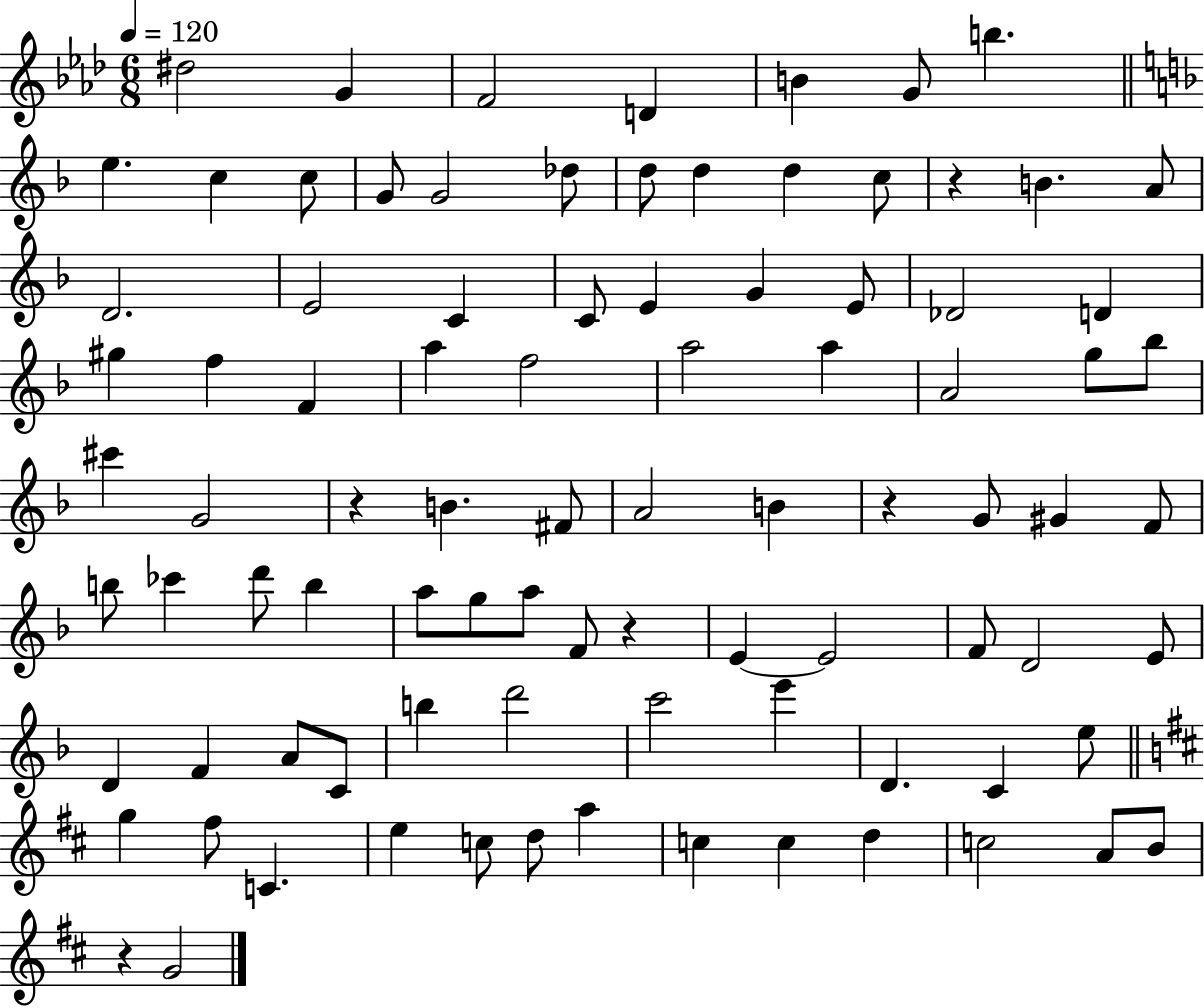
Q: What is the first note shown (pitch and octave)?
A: D#5